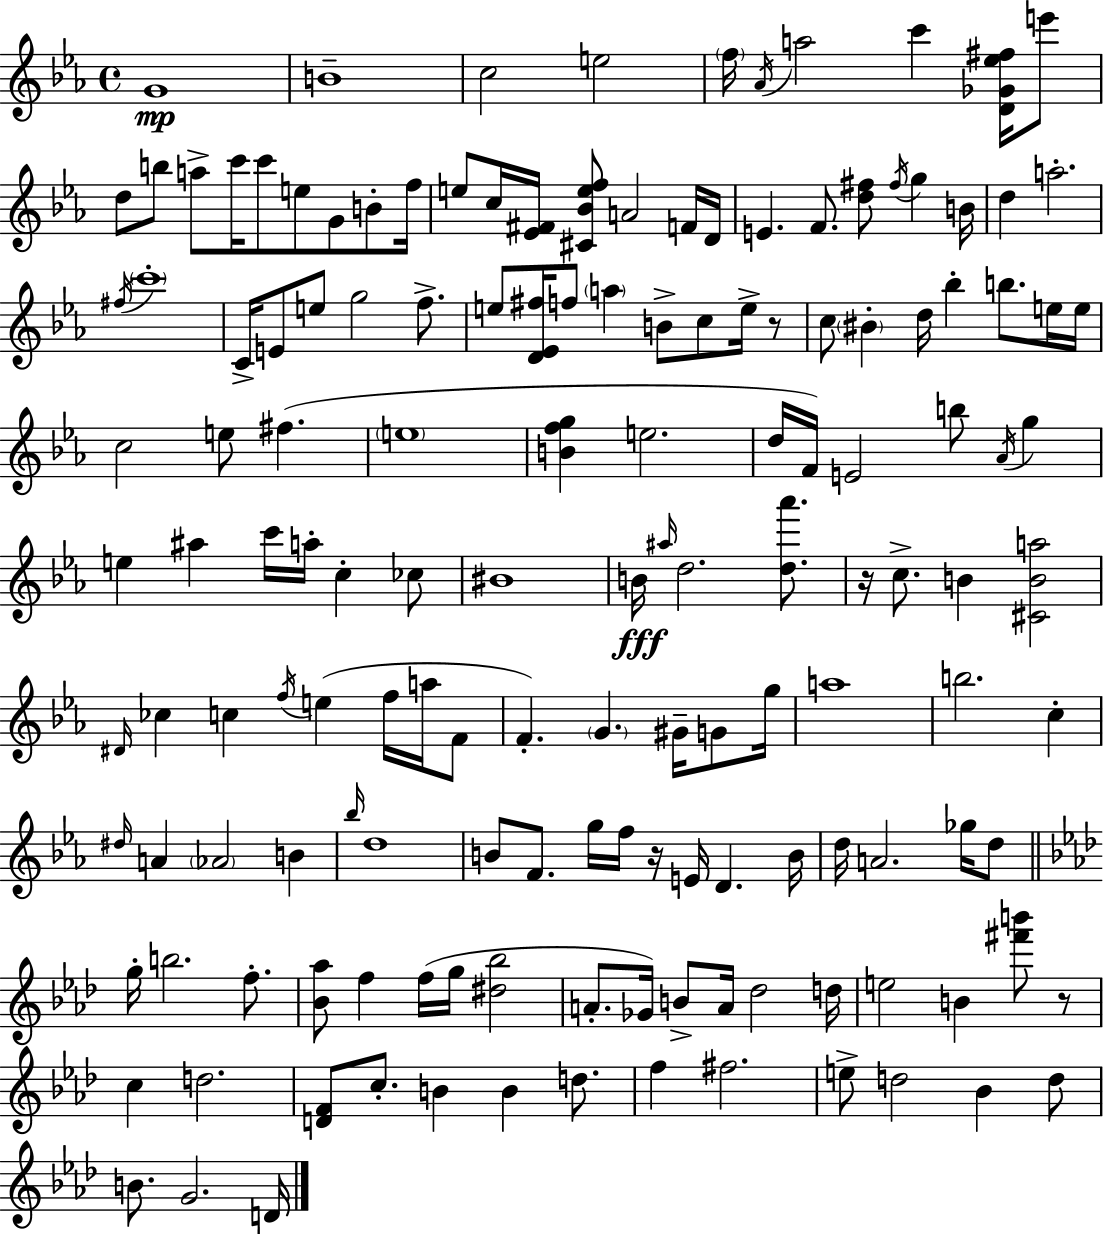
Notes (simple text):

G4/w B4/w C5/h E5/h F5/s {Ab4/s} A5/h C6/q [D4,Gb4,Eb5,F#5]/s E6/e D5/e B5/e A5/e C6/s C6/e E5/e G4/e B4/e F5/s E5/e C5/s [Eb4,F#4]/s [C#4,Bb4,E5,F5]/e A4/h F4/s D4/s E4/q. F4/e. [D5,F#5]/e {F#5/s} G5/q B4/s D5/q A5/h. {F#5/s} C6/w C4/s E4/e E5/e G5/h F5/e. E5/e [D4,Eb4,F#5]/s F5/e A5/q B4/e C5/e E5/s R/e C5/e B#4/q D5/s Bb5/q B5/e. E5/s E5/s C5/h E5/e F#5/q. E5/w [B4,F5,G5]/q E5/h. D5/s F4/s E4/h B5/e {Ab4/s} G5/q E5/q A#5/q C6/s A5/s C5/q Cb5/e B#4/w B4/s {A#5/s} D5/h. [D5,Ab6]/e. R/s C5/e. B4/q [C#4,B4,A5]/h {D#4/s} Cb5/q C5/q {F5/s} E5/q F5/s A5/s F4/e F4/q. G4/q. G#4/s G4/e G5/s A5/w B5/h. C5/q {D#5/s} A4/q Ab4/h B4/q {Bb5/s} D5/w B4/e F4/e. G5/s F5/s R/s E4/s D4/q. B4/s D5/s A4/h. Gb5/s D5/e G5/s B5/h. F5/e. [Bb4,Ab5]/e F5/q F5/s G5/s [D#5,Bb5]/h A4/e. Gb4/s B4/e A4/s Db5/h D5/s E5/h B4/q [F#6,B6]/e R/e C5/q D5/h. [D4,F4]/e C5/e. B4/q B4/q D5/e. F5/q F#5/h. E5/e D5/h Bb4/q D5/e B4/e. G4/h. D4/s